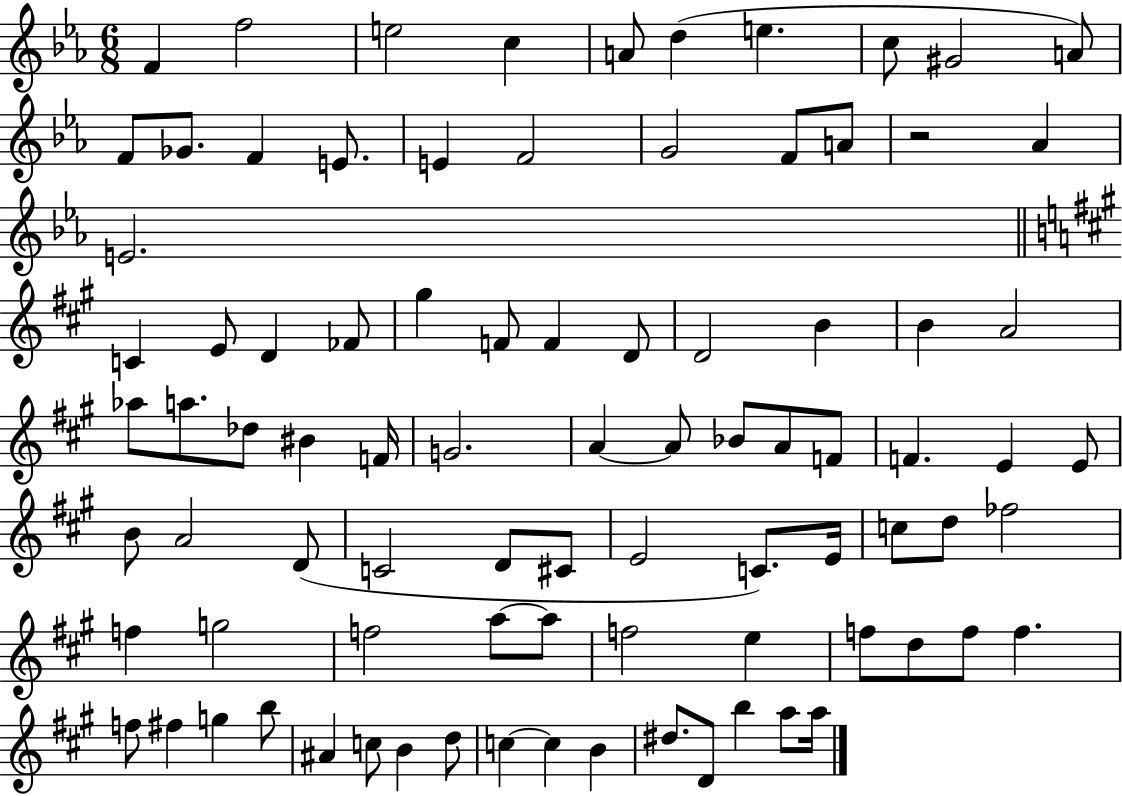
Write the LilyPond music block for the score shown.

{
  \clef treble
  \numericTimeSignature
  \time 6/8
  \key ees \major
  f'4 f''2 | e''2 c''4 | a'8 d''4( e''4. | c''8 gis'2 a'8) | \break f'8 ges'8. f'4 e'8. | e'4 f'2 | g'2 f'8 a'8 | r2 aes'4 | \break e'2. | \bar "||" \break \key a \major c'4 e'8 d'4 fes'8 | gis''4 f'8 f'4 d'8 | d'2 b'4 | b'4 a'2 | \break aes''8 a''8. des''8 bis'4 f'16 | g'2. | a'4~ a'8 bes'8 a'8 f'8 | f'4. e'4 e'8 | \break b'8 a'2 d'8( | c'2 d'8 cis'8 | e'2 c'8.) e'16 | c''8 d''8 fes''2 | \break f''4 g''2 | f''2 a''8~ a''8 | f''2 e''4 | f''8 d''8 f''8 f''4. | \break f''8 fis''4 g''4 b''8 | ais'4 c''8 b'4 d''8 | c''4~ c''4 b'4 | dis''8. d'8 b''4 a''8 a''16 | \break \bar "|."
}